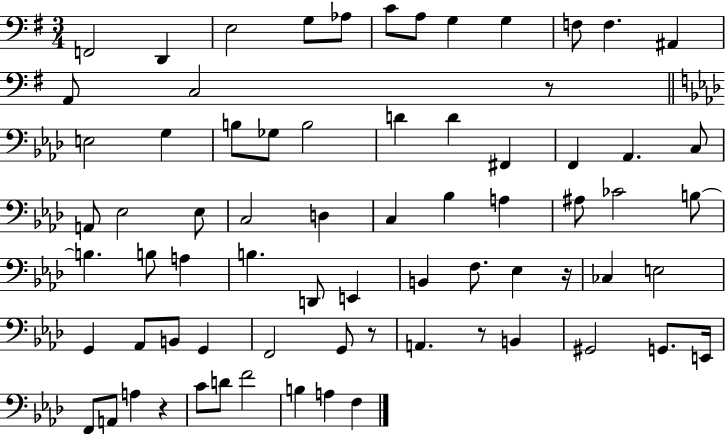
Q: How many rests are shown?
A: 5